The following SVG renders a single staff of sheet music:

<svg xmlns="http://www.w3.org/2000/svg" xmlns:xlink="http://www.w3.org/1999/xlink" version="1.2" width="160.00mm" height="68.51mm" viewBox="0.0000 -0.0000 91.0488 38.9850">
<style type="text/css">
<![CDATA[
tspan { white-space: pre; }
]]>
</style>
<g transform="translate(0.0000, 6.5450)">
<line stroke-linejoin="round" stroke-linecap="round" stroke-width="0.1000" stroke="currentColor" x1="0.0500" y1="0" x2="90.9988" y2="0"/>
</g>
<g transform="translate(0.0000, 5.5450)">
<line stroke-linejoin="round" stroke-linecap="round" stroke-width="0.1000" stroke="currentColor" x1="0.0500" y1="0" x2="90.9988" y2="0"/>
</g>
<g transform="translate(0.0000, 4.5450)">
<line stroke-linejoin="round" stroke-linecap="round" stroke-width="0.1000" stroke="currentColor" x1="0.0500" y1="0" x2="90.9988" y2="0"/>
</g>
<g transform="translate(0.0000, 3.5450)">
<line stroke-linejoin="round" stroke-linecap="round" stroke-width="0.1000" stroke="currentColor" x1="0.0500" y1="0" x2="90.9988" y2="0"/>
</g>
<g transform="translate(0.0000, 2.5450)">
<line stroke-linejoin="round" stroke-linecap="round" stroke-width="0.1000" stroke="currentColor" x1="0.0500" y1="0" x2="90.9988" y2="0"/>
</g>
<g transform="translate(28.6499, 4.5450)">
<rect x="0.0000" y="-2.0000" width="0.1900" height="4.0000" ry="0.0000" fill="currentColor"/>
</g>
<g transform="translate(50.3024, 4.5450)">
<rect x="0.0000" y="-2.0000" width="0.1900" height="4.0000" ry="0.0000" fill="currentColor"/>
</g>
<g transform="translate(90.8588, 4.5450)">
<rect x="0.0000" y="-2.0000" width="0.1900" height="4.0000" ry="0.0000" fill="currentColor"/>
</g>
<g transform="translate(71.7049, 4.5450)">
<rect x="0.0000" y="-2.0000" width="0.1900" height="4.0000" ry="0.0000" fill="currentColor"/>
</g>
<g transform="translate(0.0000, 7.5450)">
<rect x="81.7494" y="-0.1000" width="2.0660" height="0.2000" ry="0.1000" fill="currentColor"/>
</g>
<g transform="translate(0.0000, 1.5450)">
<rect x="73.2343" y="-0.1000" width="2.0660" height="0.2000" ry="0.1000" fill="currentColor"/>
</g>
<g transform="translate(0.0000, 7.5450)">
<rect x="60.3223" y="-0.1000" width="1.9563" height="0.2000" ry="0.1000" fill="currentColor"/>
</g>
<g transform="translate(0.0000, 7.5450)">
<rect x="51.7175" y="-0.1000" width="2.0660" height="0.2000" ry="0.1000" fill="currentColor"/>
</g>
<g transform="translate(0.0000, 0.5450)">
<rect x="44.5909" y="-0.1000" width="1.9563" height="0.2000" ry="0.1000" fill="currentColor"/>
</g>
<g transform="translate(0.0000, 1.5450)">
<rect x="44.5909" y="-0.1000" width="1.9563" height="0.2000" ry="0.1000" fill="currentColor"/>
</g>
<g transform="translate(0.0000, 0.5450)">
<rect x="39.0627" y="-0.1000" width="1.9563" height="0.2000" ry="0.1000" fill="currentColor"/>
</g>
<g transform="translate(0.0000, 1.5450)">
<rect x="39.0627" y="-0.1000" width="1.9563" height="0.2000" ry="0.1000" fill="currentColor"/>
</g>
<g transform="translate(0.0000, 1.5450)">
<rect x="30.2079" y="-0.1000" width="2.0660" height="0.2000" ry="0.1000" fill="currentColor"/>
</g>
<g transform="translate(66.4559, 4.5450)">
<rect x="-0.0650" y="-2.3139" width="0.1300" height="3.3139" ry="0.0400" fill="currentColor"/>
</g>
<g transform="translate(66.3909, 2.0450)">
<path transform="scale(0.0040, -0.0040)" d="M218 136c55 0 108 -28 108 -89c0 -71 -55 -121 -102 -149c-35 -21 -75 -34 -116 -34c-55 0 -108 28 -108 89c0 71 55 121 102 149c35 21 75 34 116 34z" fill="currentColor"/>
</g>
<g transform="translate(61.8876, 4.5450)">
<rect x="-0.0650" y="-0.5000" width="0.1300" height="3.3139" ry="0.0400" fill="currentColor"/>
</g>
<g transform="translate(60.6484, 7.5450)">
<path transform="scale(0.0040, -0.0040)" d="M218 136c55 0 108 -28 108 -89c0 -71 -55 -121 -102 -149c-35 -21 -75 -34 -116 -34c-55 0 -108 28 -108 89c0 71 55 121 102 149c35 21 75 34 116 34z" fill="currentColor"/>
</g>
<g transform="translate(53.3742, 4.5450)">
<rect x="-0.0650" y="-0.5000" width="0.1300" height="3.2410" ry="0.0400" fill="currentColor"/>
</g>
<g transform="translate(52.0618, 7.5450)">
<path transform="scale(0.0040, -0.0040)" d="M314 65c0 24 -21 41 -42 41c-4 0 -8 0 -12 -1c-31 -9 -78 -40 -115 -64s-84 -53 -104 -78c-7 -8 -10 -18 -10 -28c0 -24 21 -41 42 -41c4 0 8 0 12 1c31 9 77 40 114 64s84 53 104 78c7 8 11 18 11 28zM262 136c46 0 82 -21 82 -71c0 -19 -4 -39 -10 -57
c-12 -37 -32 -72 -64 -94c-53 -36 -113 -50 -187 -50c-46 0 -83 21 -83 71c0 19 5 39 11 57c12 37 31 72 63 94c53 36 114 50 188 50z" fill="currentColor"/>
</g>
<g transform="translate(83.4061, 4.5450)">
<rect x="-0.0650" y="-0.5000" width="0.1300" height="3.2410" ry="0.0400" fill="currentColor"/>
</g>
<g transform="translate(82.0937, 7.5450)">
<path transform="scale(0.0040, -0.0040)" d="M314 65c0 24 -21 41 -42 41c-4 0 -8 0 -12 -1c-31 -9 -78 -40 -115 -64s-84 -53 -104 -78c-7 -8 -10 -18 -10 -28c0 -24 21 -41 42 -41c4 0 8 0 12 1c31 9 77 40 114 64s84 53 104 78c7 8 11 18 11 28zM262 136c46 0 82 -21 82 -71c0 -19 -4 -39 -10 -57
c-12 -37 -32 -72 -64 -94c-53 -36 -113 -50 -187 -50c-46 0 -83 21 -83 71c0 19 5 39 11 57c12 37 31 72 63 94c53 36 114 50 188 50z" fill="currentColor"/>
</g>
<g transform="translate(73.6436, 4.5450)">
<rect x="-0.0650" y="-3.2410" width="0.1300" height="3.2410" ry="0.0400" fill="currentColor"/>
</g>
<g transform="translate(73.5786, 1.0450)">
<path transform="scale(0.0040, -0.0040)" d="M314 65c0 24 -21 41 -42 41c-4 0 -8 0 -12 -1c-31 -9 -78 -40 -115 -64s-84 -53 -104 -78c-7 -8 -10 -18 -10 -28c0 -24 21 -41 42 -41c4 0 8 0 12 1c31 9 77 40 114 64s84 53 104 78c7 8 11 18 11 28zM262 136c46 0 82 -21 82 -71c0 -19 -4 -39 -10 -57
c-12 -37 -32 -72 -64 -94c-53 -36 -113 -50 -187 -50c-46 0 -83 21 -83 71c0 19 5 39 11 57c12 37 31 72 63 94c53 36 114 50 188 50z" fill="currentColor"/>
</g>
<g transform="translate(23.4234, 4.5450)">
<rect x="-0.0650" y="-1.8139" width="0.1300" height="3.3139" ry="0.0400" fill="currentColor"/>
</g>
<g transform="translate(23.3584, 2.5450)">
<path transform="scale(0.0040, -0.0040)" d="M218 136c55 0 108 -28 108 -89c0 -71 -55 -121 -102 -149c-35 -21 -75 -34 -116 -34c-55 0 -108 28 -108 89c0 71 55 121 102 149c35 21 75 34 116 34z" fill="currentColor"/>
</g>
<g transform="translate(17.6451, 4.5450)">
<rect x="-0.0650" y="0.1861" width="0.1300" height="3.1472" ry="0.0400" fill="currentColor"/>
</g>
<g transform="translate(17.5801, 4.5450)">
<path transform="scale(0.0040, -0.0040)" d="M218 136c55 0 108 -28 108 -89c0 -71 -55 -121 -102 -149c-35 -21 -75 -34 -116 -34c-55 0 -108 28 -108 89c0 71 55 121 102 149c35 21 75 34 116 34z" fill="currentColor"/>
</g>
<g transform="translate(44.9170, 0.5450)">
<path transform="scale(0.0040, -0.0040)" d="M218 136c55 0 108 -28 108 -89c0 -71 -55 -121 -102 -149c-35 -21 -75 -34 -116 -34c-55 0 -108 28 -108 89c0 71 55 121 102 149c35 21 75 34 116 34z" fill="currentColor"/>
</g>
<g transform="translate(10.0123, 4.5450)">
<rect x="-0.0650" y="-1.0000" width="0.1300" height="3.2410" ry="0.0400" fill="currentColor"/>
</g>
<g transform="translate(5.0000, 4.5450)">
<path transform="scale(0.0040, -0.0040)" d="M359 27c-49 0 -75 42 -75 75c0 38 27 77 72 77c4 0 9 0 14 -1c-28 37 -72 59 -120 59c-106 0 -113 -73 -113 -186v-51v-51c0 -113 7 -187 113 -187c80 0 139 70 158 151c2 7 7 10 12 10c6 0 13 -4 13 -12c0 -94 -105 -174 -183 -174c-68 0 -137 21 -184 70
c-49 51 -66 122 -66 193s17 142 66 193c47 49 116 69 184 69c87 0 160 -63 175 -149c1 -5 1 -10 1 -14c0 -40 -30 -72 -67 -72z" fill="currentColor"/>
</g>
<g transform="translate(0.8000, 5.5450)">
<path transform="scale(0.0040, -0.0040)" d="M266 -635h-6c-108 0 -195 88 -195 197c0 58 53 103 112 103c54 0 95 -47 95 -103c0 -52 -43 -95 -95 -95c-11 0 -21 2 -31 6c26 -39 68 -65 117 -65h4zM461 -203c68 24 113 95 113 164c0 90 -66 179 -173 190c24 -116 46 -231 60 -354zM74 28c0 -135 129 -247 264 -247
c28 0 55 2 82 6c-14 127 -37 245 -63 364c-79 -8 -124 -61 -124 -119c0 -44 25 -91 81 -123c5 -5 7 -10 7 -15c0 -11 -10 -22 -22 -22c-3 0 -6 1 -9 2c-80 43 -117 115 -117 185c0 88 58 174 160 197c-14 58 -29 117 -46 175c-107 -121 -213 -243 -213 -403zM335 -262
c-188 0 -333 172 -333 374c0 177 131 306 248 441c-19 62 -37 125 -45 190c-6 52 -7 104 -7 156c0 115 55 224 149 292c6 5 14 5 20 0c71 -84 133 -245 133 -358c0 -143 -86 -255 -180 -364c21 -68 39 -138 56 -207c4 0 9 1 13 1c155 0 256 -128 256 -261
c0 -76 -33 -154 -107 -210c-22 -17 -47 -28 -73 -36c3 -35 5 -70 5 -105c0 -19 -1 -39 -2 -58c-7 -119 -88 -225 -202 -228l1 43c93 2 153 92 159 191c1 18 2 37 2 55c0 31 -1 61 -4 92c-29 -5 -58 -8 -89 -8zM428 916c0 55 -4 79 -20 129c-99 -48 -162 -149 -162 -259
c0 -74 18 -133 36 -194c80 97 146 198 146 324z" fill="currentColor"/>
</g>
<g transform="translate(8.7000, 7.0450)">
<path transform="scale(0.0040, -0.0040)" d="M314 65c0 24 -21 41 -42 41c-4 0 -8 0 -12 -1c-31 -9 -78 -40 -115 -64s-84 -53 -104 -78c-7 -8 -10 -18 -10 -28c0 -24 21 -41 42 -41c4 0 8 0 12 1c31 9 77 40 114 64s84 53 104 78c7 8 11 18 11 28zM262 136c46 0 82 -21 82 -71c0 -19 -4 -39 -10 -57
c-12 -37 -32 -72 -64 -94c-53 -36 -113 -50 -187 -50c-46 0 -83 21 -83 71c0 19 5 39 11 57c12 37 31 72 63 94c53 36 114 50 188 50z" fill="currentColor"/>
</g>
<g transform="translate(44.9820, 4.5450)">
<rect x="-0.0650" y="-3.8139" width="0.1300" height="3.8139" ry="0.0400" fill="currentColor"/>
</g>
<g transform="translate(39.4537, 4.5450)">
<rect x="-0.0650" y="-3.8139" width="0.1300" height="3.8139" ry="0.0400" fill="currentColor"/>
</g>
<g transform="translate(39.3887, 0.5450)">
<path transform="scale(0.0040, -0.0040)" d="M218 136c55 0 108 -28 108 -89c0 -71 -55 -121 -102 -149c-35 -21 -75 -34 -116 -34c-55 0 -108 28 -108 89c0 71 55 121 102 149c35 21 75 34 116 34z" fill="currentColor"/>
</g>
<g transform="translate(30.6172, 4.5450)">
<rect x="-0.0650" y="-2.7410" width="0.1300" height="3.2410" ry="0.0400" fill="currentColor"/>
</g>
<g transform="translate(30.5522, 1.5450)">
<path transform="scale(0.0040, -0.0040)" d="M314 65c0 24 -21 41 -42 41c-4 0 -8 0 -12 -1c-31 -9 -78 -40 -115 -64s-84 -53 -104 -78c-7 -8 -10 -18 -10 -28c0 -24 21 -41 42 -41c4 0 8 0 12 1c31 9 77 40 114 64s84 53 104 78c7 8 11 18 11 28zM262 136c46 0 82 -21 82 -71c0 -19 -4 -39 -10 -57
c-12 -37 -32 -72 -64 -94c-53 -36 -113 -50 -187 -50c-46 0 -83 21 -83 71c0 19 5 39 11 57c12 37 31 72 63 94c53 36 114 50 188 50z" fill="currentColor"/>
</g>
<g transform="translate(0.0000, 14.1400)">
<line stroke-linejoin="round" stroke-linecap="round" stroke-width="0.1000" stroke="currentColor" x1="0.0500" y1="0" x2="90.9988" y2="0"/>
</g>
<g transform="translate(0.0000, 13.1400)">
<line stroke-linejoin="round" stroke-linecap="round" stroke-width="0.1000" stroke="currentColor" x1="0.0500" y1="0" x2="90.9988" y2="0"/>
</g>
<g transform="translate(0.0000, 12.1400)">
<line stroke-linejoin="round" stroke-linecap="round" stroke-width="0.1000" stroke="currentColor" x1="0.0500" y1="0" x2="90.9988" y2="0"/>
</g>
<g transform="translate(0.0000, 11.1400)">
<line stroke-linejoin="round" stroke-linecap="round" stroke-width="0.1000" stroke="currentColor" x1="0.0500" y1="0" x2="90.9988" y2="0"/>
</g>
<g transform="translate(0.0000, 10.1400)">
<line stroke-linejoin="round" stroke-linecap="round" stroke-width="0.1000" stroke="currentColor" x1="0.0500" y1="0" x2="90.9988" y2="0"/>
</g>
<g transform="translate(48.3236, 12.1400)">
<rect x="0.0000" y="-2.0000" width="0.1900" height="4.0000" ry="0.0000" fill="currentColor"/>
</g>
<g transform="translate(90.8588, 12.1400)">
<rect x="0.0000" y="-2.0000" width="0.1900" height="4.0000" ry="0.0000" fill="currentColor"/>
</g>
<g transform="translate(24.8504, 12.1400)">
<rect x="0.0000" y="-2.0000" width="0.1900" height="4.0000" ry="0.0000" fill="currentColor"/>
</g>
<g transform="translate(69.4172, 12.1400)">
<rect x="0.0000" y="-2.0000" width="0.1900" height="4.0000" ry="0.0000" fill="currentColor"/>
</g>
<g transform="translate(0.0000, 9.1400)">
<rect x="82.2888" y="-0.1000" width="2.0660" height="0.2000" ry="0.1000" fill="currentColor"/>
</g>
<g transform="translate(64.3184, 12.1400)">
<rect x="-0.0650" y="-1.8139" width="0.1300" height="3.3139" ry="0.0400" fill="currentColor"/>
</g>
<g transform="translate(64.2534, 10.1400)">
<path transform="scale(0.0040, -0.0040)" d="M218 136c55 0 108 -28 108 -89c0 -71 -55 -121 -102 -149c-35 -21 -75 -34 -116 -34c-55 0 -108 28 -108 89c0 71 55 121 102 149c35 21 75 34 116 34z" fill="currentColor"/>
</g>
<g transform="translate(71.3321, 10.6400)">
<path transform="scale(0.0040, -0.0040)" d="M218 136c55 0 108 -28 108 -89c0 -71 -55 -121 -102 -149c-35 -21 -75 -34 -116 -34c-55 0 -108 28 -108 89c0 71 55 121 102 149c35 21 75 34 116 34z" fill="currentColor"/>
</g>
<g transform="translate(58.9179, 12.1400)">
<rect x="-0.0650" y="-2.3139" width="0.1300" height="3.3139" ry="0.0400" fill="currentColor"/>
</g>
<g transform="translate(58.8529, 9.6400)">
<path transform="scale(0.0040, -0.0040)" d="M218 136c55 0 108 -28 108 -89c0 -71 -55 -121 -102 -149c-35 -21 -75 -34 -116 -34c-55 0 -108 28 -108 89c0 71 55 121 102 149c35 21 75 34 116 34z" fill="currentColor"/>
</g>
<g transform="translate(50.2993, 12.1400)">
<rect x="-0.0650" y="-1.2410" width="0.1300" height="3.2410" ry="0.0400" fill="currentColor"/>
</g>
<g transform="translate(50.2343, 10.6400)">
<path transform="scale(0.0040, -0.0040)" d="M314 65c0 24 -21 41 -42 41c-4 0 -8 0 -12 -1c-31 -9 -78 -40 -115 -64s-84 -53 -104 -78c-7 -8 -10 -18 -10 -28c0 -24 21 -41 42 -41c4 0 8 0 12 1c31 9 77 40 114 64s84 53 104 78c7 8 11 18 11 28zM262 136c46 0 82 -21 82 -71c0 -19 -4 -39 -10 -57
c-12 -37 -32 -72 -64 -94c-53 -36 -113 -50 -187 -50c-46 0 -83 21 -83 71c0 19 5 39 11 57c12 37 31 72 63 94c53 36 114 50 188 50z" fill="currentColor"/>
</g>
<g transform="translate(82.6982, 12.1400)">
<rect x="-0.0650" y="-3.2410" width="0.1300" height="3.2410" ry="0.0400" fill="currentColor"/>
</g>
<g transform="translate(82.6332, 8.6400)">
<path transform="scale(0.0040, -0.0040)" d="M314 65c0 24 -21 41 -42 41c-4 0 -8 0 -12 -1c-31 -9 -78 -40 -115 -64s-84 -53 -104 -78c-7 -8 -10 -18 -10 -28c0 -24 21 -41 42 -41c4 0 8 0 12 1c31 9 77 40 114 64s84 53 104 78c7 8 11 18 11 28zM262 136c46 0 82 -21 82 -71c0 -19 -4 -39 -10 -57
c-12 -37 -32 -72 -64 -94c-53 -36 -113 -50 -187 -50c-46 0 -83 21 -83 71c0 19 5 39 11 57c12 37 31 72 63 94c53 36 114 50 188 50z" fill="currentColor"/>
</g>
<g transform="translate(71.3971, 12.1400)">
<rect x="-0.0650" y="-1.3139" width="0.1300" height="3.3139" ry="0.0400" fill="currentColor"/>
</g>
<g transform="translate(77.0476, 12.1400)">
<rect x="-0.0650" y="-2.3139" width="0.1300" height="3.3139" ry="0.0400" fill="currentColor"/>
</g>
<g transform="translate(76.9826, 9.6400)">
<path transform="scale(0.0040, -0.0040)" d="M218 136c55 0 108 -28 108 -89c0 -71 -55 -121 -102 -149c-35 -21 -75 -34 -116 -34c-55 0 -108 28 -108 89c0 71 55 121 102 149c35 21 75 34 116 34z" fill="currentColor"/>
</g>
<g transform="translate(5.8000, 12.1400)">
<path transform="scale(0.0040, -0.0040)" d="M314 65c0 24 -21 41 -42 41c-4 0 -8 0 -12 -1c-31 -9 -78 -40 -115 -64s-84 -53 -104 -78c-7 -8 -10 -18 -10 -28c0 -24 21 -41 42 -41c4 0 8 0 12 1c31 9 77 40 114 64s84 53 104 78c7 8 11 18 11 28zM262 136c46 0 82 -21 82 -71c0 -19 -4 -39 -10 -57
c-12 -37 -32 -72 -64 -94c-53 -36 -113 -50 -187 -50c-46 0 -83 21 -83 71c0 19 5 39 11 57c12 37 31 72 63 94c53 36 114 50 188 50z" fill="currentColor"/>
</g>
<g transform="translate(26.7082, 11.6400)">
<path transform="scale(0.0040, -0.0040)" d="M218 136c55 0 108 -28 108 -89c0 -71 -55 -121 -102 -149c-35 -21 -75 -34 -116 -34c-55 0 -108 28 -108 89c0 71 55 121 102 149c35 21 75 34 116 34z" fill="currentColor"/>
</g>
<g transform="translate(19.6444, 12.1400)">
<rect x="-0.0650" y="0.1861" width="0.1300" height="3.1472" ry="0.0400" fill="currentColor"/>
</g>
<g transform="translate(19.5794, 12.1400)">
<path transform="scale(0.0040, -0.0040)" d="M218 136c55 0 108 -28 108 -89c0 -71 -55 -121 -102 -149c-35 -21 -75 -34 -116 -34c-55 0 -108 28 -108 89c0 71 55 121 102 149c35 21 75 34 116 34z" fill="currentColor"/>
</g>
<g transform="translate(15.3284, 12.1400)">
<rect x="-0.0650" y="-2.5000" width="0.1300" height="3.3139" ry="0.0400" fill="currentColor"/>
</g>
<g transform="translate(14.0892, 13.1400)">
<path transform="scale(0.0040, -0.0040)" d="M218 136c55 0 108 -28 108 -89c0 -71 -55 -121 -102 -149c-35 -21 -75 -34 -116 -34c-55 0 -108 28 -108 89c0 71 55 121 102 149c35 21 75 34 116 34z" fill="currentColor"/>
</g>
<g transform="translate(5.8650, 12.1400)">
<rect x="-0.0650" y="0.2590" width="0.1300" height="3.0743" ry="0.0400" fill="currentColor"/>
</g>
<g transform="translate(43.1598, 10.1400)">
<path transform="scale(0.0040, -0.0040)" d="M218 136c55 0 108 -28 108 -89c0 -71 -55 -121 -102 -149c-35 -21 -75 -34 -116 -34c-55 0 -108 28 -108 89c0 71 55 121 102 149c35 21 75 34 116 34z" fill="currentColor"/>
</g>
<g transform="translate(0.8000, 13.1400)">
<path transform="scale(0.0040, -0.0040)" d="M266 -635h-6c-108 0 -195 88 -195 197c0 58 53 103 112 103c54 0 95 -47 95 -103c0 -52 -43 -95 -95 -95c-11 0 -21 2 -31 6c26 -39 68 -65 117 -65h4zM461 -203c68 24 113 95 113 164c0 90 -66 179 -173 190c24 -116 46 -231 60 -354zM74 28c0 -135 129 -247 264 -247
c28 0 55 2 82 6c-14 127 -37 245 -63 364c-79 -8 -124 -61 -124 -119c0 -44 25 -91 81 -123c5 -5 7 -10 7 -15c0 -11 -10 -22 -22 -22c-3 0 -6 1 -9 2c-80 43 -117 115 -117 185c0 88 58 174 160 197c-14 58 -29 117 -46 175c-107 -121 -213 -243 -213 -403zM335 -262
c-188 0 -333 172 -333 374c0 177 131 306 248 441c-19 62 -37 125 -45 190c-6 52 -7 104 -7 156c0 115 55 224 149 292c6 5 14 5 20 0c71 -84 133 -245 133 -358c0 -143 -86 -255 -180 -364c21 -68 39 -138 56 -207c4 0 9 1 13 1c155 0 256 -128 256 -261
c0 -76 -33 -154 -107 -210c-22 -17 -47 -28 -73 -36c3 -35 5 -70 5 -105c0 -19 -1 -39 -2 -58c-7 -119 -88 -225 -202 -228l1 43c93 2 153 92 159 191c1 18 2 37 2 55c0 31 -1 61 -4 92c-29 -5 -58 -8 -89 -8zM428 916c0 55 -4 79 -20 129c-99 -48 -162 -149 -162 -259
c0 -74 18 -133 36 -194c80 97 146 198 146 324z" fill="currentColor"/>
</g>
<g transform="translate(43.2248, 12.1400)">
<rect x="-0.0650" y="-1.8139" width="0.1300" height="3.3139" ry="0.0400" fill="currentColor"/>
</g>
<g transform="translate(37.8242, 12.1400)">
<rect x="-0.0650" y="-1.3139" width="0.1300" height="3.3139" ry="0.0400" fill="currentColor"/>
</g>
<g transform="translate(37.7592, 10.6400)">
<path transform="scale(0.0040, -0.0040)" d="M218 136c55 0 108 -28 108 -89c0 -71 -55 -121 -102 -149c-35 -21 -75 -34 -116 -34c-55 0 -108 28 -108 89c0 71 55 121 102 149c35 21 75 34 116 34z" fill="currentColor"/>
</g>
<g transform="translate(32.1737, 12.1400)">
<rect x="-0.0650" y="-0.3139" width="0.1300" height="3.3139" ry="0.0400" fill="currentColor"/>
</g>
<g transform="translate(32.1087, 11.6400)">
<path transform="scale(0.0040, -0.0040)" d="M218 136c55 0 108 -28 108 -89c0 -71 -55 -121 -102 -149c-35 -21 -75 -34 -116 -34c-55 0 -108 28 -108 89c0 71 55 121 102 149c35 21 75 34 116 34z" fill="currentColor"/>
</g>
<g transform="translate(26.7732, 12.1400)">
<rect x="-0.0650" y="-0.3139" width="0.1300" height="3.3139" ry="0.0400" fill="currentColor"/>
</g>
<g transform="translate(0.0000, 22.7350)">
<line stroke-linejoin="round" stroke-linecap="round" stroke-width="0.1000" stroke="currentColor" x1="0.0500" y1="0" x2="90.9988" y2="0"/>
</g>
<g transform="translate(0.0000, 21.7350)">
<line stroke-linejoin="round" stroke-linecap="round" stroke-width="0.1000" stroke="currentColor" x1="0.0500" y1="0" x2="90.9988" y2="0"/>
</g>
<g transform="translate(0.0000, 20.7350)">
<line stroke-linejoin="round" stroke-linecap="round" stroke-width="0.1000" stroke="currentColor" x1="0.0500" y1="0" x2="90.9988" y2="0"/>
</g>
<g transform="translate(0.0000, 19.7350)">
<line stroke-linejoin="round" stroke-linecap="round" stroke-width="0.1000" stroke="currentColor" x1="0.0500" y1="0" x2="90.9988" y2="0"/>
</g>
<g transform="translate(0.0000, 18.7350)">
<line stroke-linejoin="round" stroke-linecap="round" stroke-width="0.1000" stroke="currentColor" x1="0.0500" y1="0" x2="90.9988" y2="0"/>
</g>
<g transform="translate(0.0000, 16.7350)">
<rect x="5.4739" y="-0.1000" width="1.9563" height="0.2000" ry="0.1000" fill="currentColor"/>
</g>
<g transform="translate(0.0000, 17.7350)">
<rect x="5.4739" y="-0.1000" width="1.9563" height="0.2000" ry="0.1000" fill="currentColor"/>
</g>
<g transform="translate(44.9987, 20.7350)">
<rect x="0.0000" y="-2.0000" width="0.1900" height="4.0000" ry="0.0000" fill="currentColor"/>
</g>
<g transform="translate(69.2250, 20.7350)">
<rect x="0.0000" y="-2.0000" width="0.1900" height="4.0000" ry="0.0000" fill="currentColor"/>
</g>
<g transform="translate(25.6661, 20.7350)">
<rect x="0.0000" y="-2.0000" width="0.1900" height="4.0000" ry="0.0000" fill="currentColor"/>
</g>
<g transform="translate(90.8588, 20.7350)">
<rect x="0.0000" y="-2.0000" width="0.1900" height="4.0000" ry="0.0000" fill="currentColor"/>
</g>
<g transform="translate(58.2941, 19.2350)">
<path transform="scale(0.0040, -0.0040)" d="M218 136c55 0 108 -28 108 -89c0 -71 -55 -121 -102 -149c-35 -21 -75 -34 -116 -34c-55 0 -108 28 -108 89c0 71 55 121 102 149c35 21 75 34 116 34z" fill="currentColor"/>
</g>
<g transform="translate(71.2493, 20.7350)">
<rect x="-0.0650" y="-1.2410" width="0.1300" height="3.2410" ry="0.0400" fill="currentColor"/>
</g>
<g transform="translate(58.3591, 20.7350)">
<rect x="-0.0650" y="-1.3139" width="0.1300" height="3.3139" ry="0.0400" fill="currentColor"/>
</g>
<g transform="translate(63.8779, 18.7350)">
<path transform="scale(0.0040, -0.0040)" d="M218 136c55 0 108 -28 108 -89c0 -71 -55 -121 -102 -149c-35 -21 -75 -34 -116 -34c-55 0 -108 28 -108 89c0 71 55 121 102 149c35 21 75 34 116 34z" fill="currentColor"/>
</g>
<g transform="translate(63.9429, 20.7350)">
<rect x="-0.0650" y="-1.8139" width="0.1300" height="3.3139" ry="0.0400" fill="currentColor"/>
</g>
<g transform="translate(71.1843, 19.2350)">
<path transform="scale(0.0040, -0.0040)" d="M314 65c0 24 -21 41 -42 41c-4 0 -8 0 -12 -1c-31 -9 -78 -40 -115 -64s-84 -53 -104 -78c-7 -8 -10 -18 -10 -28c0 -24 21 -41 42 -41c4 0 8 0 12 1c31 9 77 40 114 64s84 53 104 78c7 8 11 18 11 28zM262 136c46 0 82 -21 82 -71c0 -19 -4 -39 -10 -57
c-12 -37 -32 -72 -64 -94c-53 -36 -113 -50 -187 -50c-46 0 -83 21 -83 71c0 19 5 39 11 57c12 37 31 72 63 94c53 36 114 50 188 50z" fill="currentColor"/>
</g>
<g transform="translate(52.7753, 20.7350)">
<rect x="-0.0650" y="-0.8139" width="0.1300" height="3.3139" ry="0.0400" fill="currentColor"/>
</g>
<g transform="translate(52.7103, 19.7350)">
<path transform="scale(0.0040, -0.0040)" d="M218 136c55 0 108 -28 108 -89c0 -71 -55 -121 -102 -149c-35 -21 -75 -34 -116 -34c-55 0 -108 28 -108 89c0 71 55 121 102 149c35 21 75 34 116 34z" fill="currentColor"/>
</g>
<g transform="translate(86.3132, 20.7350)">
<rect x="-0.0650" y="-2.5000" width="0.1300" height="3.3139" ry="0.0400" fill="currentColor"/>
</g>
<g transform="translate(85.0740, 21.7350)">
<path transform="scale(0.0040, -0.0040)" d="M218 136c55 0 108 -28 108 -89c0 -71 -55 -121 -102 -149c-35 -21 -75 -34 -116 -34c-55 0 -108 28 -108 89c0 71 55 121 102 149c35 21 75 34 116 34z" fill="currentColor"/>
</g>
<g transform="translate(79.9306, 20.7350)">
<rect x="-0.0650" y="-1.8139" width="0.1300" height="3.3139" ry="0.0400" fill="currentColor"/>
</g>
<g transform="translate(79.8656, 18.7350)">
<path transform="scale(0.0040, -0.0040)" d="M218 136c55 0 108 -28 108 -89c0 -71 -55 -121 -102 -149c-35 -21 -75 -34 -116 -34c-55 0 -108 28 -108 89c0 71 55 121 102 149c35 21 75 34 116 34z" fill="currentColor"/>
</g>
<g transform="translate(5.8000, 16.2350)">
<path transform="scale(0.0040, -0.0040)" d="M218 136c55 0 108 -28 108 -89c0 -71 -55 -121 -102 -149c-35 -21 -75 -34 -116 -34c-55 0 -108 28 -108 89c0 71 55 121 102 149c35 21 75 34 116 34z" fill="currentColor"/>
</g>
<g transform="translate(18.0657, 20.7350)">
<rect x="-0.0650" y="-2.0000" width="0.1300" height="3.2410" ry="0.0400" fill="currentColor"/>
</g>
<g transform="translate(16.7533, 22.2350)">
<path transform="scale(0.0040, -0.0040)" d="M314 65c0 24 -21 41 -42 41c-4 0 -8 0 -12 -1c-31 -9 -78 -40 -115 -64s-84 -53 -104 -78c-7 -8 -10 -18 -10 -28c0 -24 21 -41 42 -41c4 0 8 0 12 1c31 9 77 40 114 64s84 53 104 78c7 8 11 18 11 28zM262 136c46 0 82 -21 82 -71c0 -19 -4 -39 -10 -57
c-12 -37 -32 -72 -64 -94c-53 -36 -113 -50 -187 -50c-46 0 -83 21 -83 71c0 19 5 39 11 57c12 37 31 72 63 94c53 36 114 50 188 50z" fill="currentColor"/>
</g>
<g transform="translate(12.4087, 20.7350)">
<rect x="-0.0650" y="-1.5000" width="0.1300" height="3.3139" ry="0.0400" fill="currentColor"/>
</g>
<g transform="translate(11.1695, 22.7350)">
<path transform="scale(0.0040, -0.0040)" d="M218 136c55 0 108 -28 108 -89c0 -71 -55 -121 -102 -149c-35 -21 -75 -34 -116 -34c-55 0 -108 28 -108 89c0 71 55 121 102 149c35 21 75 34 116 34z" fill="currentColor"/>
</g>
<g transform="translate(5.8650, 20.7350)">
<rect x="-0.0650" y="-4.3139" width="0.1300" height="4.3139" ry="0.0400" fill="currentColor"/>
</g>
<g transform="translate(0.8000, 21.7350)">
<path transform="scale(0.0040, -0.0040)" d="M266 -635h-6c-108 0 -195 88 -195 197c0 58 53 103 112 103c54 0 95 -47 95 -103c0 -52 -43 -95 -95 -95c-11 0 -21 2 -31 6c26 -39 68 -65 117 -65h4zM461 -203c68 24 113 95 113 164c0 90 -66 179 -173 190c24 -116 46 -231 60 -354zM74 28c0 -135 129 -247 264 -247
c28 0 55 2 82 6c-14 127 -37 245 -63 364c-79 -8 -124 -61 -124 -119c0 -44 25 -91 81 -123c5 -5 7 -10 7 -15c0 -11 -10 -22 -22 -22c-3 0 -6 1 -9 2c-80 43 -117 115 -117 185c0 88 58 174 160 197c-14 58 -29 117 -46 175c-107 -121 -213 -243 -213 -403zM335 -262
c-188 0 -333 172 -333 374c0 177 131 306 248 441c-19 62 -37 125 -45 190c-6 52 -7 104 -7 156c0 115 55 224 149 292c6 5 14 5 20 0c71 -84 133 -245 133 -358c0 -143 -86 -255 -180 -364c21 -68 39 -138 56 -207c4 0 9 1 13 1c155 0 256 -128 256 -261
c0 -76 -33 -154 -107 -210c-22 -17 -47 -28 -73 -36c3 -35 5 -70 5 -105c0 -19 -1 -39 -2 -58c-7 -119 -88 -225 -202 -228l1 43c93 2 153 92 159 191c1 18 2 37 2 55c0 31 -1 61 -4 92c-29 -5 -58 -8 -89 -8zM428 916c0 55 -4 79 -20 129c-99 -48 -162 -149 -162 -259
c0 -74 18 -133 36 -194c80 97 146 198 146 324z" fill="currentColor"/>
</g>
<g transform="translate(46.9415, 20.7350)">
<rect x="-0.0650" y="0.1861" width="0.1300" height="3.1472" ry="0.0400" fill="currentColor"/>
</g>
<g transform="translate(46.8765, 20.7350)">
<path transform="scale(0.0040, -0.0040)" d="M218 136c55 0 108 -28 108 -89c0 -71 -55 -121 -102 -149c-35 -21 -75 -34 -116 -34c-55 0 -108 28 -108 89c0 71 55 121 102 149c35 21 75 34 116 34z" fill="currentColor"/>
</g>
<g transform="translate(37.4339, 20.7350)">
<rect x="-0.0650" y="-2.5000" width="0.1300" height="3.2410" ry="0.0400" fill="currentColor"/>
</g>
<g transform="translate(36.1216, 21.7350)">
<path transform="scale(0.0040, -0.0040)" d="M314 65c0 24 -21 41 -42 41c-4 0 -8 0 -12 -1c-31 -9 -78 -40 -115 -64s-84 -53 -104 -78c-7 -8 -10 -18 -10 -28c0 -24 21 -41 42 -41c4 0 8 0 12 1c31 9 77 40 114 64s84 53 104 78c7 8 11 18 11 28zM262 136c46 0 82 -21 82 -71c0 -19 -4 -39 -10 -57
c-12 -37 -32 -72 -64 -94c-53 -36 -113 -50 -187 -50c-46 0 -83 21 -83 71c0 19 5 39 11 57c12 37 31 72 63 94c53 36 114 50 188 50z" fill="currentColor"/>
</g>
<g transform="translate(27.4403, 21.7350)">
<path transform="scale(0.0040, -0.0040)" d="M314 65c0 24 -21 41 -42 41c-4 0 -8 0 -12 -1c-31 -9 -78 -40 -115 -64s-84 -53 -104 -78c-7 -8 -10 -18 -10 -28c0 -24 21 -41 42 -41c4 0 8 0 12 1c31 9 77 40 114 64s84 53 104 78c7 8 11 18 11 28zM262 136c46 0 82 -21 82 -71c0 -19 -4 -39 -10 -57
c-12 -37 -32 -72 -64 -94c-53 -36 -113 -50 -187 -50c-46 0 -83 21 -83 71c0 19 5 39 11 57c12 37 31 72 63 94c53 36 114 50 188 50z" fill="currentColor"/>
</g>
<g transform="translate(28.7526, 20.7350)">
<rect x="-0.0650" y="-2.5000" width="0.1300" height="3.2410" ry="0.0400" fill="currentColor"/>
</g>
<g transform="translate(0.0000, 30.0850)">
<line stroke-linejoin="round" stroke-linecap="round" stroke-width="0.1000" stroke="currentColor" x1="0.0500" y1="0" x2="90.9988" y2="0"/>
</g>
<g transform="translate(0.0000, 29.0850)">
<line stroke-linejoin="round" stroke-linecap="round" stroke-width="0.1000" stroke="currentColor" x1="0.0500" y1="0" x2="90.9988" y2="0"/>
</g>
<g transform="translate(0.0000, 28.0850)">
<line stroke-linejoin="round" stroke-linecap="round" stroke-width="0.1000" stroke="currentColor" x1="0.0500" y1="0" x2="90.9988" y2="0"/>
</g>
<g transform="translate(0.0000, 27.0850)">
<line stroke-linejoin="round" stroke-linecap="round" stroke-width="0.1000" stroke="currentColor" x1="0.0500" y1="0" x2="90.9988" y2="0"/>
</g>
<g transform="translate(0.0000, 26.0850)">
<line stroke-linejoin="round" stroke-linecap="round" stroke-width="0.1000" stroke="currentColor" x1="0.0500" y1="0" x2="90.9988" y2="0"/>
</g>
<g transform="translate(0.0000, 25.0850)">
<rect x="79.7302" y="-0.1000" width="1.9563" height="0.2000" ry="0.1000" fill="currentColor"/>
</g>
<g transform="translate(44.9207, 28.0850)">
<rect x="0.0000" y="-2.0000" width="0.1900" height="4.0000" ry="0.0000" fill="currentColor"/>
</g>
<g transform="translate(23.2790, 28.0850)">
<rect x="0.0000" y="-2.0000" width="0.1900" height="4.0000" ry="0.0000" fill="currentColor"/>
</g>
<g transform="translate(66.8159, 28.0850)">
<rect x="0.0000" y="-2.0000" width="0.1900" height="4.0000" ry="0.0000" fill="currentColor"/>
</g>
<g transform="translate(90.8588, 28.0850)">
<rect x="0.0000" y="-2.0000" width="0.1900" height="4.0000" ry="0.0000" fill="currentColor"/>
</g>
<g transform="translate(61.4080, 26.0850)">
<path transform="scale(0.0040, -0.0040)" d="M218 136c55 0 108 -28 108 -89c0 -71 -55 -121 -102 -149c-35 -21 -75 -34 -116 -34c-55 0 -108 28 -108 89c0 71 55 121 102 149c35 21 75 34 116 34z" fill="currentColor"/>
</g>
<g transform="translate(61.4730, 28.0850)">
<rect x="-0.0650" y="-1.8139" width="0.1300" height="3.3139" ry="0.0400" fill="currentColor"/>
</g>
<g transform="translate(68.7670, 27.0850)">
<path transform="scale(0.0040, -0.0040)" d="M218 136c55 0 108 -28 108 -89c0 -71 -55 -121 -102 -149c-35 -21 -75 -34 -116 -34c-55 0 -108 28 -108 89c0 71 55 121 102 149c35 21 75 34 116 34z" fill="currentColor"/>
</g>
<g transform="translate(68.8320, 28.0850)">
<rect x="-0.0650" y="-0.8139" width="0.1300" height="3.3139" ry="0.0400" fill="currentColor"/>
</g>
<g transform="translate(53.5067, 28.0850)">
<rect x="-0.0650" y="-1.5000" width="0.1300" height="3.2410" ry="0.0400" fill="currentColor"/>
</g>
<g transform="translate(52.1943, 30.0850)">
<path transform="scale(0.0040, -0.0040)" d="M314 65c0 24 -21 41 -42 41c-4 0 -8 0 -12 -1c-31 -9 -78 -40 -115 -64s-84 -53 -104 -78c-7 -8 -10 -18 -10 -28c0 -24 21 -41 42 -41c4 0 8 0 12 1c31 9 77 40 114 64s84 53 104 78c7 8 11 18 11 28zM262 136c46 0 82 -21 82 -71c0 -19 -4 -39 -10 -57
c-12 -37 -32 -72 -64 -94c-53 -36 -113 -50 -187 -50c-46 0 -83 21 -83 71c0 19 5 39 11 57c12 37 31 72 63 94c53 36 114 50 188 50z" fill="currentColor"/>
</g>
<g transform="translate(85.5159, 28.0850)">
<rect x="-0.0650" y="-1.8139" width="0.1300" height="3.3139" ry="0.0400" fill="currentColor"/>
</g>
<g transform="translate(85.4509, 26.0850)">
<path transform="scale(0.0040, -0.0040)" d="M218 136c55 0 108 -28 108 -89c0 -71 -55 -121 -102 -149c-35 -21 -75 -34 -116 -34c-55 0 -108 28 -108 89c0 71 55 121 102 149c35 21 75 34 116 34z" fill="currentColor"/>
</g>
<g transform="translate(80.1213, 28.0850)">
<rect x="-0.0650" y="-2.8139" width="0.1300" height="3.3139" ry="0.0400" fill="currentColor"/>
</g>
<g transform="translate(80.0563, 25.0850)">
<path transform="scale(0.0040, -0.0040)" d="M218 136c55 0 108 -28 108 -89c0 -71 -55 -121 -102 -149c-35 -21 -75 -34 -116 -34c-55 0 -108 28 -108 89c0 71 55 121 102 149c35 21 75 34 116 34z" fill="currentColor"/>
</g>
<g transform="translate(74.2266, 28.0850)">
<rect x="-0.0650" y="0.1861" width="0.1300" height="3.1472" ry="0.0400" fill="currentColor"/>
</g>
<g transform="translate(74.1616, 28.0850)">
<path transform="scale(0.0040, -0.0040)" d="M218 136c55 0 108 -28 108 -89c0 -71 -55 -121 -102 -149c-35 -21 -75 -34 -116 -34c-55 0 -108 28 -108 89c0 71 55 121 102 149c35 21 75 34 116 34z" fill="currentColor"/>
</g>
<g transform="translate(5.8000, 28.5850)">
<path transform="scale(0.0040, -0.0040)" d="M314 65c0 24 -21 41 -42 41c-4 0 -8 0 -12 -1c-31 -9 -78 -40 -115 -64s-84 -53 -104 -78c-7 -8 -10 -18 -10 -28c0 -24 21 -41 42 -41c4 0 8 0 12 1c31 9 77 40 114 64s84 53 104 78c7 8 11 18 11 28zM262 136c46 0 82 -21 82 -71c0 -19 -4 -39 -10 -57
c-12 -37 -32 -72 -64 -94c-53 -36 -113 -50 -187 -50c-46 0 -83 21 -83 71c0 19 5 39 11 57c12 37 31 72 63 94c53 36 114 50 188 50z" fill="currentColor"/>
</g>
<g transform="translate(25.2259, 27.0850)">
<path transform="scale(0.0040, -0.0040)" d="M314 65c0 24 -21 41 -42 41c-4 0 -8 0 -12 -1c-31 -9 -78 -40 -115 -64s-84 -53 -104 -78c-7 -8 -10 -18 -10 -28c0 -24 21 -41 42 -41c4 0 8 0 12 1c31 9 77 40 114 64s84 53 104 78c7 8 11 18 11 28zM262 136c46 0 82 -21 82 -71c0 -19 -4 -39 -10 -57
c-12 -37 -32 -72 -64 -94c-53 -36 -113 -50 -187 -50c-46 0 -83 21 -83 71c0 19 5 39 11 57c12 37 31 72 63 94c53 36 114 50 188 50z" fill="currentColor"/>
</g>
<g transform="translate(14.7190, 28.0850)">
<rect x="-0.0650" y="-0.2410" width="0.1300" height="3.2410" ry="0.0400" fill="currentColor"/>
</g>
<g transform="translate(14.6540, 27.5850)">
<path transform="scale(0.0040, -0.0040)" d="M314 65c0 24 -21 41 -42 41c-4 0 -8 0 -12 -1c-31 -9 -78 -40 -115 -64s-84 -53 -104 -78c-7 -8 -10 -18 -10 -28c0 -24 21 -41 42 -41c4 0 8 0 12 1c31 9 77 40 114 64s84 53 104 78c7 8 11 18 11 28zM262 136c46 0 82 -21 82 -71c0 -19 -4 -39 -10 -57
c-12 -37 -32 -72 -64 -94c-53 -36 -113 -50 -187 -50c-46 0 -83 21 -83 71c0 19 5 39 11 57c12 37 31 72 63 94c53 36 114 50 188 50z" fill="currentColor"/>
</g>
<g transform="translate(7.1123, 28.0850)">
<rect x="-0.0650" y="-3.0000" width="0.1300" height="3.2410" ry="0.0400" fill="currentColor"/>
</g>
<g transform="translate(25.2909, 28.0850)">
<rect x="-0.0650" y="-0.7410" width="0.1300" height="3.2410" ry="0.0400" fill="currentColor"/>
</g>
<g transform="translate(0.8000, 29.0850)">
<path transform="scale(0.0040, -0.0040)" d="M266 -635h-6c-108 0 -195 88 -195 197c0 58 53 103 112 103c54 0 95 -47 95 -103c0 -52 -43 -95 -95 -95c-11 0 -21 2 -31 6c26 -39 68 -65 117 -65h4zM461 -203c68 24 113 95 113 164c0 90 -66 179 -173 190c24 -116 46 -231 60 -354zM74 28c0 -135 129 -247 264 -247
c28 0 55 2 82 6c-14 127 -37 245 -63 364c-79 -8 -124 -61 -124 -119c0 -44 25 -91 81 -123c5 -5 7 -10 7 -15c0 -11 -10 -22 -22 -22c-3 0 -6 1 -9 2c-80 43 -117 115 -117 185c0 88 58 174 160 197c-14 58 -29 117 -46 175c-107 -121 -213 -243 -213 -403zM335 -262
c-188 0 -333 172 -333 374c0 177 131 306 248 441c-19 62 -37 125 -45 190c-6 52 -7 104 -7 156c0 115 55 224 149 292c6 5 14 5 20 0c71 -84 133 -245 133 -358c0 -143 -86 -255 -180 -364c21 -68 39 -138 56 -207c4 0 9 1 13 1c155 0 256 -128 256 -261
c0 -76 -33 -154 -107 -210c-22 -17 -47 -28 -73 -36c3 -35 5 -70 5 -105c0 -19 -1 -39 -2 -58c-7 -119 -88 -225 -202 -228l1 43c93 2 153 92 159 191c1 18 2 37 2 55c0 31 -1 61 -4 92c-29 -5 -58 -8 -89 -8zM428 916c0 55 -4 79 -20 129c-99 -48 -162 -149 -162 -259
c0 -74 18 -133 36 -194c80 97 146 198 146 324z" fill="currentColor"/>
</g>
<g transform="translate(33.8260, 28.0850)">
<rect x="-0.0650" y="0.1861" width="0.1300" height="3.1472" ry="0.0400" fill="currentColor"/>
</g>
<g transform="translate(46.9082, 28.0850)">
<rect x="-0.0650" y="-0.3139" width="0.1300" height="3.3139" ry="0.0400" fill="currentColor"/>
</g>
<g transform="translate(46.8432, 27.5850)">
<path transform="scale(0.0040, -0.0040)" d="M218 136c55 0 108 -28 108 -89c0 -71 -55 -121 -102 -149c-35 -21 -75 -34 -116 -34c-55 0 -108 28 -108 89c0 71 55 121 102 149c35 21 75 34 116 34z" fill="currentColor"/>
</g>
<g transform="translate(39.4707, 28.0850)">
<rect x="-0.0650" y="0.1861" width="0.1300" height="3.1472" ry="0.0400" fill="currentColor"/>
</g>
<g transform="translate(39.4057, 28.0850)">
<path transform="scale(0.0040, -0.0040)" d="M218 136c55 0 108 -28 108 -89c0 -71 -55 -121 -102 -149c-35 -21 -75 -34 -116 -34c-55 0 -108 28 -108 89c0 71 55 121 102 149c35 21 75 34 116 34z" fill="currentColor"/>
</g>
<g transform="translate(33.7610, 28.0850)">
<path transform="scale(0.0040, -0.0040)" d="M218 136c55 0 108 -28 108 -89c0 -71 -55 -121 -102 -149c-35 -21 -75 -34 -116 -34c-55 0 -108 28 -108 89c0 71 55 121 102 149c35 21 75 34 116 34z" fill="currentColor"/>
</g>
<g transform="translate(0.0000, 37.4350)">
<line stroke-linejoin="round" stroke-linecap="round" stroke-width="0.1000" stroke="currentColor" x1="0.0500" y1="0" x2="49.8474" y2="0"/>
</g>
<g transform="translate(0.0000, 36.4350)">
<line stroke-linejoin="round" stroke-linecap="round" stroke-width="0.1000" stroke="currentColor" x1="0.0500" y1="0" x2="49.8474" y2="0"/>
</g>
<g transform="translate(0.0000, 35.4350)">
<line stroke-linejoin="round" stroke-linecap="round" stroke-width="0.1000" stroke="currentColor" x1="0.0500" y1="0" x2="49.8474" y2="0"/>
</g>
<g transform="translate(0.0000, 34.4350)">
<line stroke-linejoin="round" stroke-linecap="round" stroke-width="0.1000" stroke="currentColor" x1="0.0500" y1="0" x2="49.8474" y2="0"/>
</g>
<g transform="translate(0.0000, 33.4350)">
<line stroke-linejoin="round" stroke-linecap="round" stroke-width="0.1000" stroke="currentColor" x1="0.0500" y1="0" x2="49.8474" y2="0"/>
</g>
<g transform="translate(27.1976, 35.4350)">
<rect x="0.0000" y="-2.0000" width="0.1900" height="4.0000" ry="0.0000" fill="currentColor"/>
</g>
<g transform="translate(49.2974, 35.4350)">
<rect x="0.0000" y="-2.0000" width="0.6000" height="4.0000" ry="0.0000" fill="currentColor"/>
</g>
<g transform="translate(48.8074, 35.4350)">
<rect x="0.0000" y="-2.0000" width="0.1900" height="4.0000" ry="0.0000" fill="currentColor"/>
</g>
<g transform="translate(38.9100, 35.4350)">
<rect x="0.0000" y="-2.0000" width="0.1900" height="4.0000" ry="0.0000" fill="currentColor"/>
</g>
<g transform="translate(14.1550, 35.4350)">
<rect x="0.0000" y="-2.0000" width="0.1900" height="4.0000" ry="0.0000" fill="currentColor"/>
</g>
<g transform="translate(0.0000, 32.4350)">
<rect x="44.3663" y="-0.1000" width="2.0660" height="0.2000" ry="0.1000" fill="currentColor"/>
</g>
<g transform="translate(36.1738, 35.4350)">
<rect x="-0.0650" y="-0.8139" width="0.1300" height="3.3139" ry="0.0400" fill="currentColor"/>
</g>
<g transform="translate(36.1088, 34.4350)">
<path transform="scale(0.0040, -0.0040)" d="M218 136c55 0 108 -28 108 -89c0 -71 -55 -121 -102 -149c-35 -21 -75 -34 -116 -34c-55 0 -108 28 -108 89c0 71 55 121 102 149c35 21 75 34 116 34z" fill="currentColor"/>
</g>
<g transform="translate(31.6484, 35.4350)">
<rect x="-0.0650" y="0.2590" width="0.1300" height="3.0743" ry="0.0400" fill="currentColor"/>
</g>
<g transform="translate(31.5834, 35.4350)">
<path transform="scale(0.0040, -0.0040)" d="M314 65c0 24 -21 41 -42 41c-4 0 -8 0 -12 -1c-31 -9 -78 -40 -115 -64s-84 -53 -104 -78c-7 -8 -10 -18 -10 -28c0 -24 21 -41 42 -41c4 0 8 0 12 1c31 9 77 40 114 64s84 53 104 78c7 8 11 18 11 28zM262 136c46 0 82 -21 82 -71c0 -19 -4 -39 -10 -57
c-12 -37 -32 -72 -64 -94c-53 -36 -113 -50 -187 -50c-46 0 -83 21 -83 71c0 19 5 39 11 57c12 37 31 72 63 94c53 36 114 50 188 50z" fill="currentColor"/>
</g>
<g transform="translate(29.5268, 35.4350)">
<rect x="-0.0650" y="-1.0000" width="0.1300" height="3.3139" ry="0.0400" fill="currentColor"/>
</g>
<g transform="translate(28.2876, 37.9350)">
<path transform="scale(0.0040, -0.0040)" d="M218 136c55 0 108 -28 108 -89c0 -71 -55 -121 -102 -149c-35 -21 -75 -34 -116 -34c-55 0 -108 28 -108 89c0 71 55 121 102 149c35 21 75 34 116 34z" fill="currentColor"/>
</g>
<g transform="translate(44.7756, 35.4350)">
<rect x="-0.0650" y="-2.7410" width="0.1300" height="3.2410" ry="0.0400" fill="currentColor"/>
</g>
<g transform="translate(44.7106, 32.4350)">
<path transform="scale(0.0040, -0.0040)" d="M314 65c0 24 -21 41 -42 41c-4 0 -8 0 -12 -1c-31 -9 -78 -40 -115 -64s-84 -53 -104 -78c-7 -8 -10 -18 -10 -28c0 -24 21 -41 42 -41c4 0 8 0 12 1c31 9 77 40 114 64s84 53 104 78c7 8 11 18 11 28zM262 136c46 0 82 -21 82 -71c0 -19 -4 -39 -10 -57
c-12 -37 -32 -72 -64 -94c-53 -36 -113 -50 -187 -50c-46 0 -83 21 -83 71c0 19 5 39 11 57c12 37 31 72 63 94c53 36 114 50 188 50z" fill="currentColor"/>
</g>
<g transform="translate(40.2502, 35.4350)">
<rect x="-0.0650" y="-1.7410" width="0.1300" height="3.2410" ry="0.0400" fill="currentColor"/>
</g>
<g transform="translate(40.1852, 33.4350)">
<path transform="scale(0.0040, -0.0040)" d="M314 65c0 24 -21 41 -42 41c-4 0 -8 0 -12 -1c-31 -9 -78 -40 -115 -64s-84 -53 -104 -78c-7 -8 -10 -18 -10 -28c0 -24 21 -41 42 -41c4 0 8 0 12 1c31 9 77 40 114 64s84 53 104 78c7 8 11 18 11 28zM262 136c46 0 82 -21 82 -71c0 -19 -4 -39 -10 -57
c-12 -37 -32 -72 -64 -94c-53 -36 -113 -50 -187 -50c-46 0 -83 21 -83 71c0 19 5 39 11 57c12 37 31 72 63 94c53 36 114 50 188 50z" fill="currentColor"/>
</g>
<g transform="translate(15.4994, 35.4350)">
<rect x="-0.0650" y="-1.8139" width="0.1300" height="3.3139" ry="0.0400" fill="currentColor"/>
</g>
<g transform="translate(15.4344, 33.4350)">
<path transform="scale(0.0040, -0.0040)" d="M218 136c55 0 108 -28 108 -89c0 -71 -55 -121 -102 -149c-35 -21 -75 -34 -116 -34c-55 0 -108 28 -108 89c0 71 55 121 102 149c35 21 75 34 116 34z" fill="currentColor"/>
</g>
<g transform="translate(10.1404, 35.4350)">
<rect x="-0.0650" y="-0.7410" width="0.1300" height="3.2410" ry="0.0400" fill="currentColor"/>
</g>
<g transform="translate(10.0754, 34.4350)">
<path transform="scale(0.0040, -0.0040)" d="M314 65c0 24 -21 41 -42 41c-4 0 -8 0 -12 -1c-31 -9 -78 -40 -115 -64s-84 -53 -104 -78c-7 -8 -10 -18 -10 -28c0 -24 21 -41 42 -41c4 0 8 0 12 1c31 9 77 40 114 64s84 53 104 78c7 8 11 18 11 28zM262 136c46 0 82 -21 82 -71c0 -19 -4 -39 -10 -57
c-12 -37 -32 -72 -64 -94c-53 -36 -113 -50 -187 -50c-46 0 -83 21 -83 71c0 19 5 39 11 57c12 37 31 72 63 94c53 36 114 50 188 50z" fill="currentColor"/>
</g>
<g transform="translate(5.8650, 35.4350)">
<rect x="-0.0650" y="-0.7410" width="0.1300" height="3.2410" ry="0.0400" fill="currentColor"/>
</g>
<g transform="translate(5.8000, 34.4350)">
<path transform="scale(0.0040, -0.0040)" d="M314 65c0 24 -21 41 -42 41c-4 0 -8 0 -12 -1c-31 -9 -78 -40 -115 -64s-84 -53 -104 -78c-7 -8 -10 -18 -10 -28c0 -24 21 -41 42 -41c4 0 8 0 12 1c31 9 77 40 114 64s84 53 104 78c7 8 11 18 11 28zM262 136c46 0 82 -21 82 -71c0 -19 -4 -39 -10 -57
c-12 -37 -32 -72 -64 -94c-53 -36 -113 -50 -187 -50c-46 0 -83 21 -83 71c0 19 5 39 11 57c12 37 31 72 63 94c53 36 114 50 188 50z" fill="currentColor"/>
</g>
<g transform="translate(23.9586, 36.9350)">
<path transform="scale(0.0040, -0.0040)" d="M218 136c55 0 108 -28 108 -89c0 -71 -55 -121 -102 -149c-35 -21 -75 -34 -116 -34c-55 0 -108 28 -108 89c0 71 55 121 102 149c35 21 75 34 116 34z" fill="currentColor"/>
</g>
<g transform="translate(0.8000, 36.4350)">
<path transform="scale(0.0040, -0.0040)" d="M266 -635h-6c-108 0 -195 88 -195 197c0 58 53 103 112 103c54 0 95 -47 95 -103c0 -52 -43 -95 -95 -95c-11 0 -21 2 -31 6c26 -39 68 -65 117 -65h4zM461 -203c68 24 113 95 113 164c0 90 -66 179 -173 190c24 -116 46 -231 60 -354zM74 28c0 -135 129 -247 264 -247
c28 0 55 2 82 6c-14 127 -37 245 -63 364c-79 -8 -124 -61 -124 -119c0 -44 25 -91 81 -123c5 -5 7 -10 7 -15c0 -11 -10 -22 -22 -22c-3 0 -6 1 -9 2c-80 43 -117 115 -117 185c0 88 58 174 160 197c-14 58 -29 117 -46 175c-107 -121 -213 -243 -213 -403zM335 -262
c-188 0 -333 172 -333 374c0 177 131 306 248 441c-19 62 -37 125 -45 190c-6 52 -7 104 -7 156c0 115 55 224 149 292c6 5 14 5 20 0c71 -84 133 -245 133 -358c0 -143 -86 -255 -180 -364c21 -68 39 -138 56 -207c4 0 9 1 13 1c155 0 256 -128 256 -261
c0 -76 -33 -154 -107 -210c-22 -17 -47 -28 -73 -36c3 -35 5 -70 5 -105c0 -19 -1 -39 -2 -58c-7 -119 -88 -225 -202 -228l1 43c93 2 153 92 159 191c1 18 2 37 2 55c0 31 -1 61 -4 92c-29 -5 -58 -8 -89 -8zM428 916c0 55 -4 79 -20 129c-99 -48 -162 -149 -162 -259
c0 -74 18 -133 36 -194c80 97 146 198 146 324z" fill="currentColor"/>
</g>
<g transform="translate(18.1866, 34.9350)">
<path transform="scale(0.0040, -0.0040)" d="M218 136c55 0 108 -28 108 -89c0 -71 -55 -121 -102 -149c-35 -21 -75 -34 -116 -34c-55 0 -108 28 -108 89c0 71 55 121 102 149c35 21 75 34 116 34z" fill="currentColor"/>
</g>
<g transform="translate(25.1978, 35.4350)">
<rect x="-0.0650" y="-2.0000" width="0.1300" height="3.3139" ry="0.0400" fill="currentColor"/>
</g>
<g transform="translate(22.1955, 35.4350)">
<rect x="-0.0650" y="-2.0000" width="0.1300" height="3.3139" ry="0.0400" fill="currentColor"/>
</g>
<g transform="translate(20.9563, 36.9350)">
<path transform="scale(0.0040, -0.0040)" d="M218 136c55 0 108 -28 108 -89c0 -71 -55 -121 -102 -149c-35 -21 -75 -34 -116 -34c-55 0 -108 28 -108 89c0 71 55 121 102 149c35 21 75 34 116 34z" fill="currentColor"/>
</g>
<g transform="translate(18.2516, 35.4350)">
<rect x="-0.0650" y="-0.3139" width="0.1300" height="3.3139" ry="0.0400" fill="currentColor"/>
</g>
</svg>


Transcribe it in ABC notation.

X:1
T:
M:C
L:1/8
K:C
D4 B2 f2 | a4 c'2 c'2 | C4 C2 g2 | b4 C4 |
B4 G2 B2 | c2 c2 e2 f2 | e4 g2 f2 | e2 g2 b4 |
d'2 E2 F4 | G4 G4 | B2 d2 e2 f2 | e4 f2 G2 |
A4 c4 | d4 B2 B2 | c2 E4 f2 | d2 B2 a2 f2 |
d4 d4 | f2 c2 F2 F2 | D2 B4 d2 | f4 a4 |]